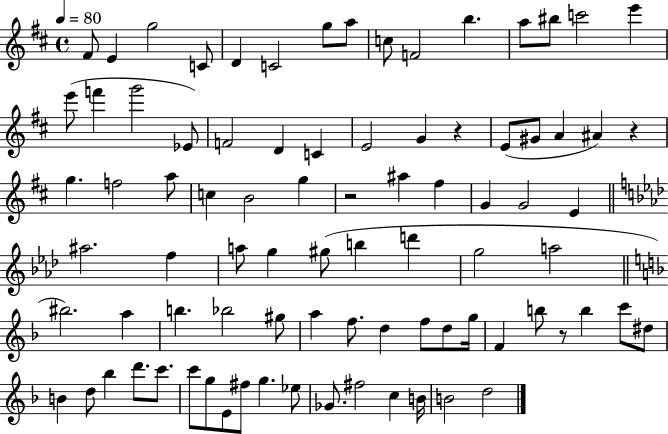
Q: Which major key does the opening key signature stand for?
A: D major